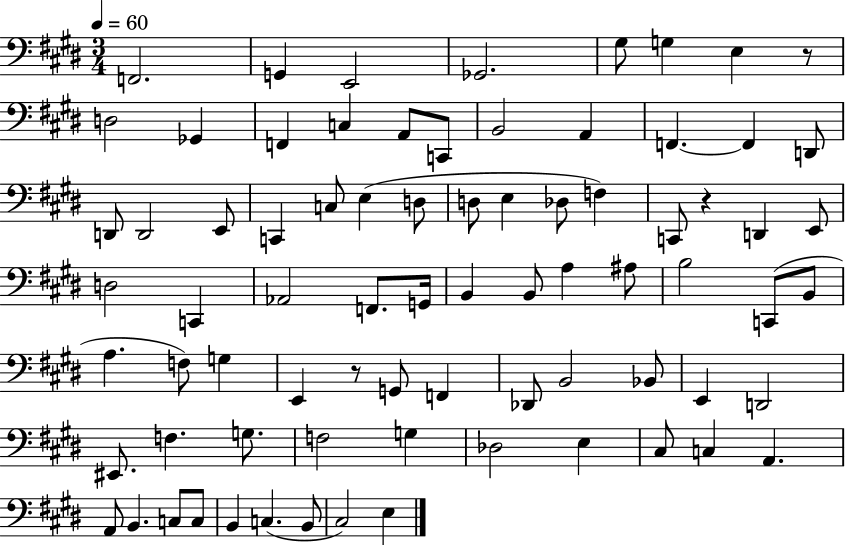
F2/h. G2/q E2/h Gb2/h. G#3/e G3/q E3/q R/e D3/h Gb2/q F2/q C3/q A2/e C2/e B2/h A2/q F2/q. F2/q D2/e D2/e D2/h E2/e C2/q C3/e E3/q D3/e D3/e E3/q Db3/e F3/q C2/e R/q D2/q E2/e D3/h C2/q Ab2/h F2/e. G2/s B2/q B2/e A3/q A#3/e B3/h C2/e B2/e A3/q. F3/e G3/q E2/q R/e G2/e F2/q Db2/e B2/h Bb2/e E2/q D2/h E#2/e. F3/q. G3/e. F3/h G3/q Db3/h E3/q C#3/e C3/q A2/q. A2/e B2/q. C3/e C3/e B2/q C3/q. B2/e C#3/h E3/q